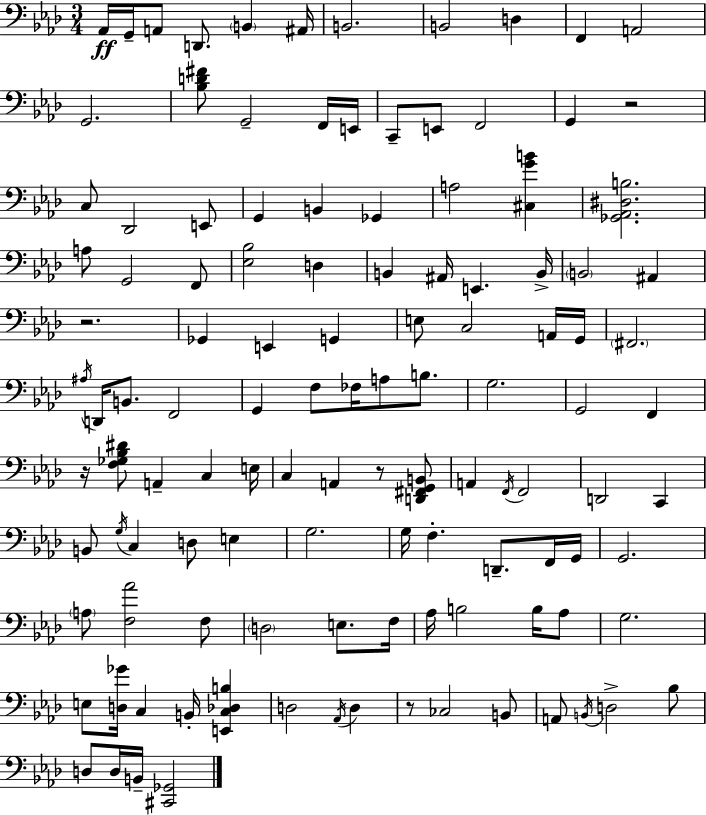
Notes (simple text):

Ab2/s G2/s A2/e D2/e. B2/q A#2/s B2/h. B2/h D3/q F2/q A2/h G2/h. [Bb3,D4,F#4]/e G2/h F2/s E2/s C2/e E2/e F2/h G2/q R/h C3/e Db2/h E2/e G2/q B2/q Gb2/q A3/h [C#3,G4,B4]/q [Gb2,Ab2,D#3,B3]/h. A3/e G2/h F2/e [Eb3,Bb3]/h D3/q B2/q A#2/s E2/q. B2/s B2/h A#2/q R/h. Gb2/q E2/q G2/q E3/e C3/h A2/s G2/s F#2/h. {A#3/s} D2/s B2/e. F2/h G2/q F3/e Fb3/s A3/e B3/e. G3/h. G2/h F2/q R/s [F3,Gb3,Bb3,D#4]/e A2/q C3/q E3/s C3/q A2/q R/e [D2,F#2,G2,B2]/e A2/q {F2/s} F2/h D2/h C2/q B2/e {G3/s} C3/q D3/e E3/q G3/h. G3/s F3/q. D2/e. F2/s G2/s G2/h. A3/e [F3,Ab4]/h F3/e D3/h E3/e. F3/s Ab3/s B3/h B3/s Ab3/e G3/h. E3/e [D3,Gb4]/s C3/q B2/s [E2,C3,Db3,B3]/q D3/h {Ab2/s} D3/q R/e Cb3/h B2/e A2/e {B2/s} D3/h Bb3/e D3/e D3/s B2/s [C#2,Gb2]/h